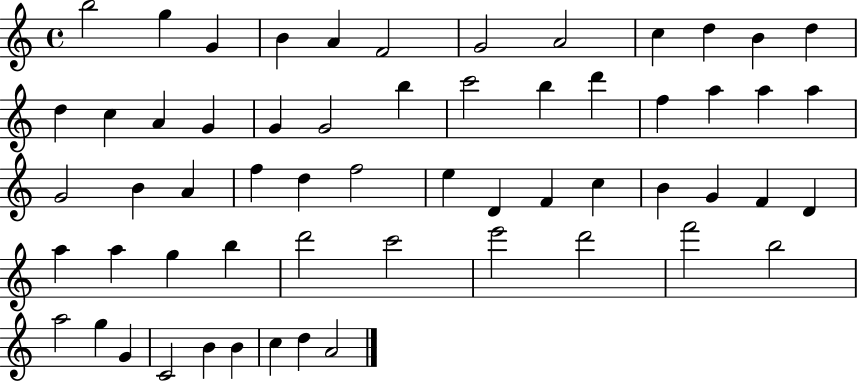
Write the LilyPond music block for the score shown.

{
  \clef treble
  \time 4/4
  \defaultTimeSignature
  \key c \major
  b''2 g''4 g'4 | b'4 a'4 f'2 | g'2 a'2 | c''4 d''4 b'4 d''4 | \break d''4 c''4 a'4 g'4 | g'4 g'2 b''4 | c'''2 b''4 d'''4 | f''4 a''4 a''4 a''4 | \break g'2 b'4 a'4 | f''4 d''4 f''2 | e''4 d'4 f'4 c''4 | b'4 g'4 f'4 d'4 | \break a''4 a''4 g''4 b''4 | d'''2 c'''2 | e'''2 d'''2 | f'''2 b''2 | \break a''2 g''4 g'4 | c'2 b'4 b'4 | c''4 d''4 a'2 | \bar "|."
}